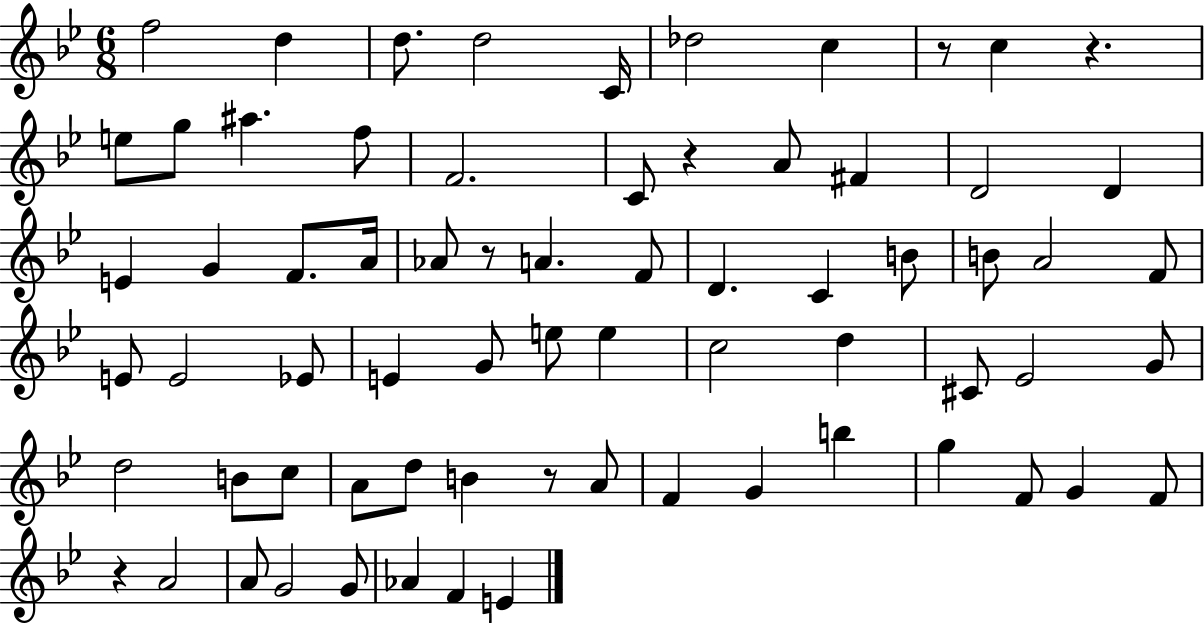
{
  \clef treble
  \numericTimeSignature
  \time 6/8
  \key bes \major
  f''2 d''4 | d''8. d''2 c'16 | des''2 c''4 | r8 c''4 r4. | \break e''8 g''8 ais''4. f''8 | f'2. | c'8 r4 a'8 fis'4 | d'2 d'4 | \break e'4 g'4 f'8. a'16 | aes'8 r8 a'4. f'8 | d'4. c'4 b'8 | b'8 a'2 f'8 | \break e'8 e'2 ees'8 | e'4 g'8 e''8 e''4 | c''2 d''4 | cis'8 ees'2 g'8 | \break d''2 b'8 c''8 | a'8 d''8 b'4 r8 a'8 | f'4 g'4 b''4 | g''4 f'8 g'4 f'8 | \break r4 a'2 | a'8 g'2 g'8 | aes'4 f'4 e'4 | \bar "|."
}